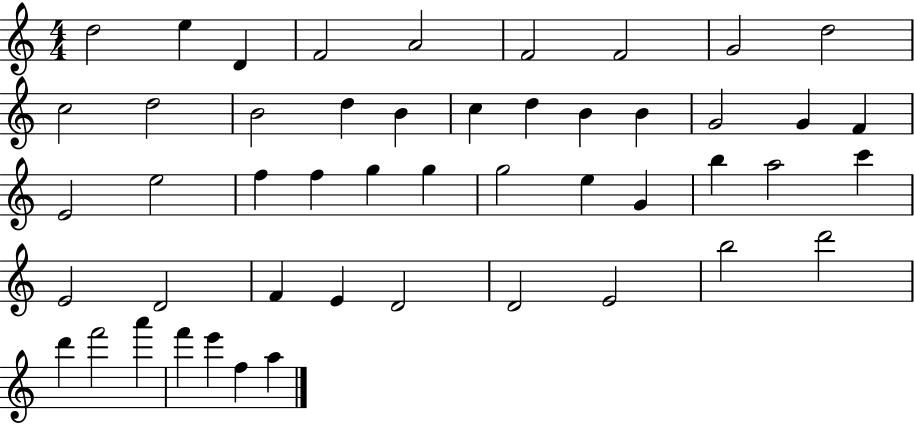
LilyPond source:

{
  \clef treble
  \numericTimeSignature
  \time 4/4
  \key c \major
  d''2 e''4 d'4 | f'2 a'2 | f'2 f'2 | g'2 d''2 | \break c''2 d''2 | b'2 d''4 b'4 | c''4 d''4 b'4 b'4 | g'2 g'4 f'4 | \break e'2 e''2 | f''4 f''4 g''4 g''4 | g''2 e''4 g'4 | b''4 a''2 c'''4 | \break e'2 d'2 | f'4 e'4 d'2 | d'2 e'2 | b''2 d'''2 | \break d'''4 f'''2 a'''4 | f'''4 e'''4 f''4 a''4 | \bar "|."
}